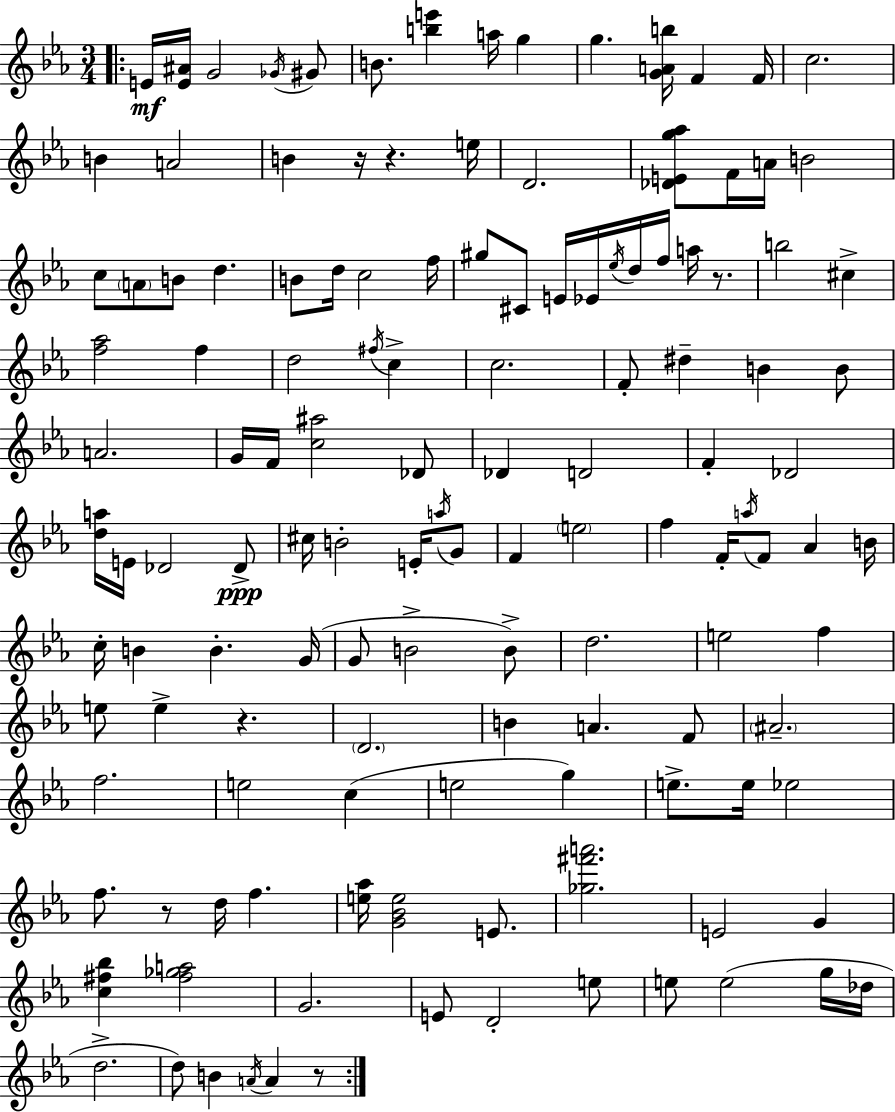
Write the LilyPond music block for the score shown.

{
  \clef treble
  \numericTimeSignature
  \time 3/4
  \key c \minor
  \repeat volta 2 { \bar ".|:" e'16\mf <e' ais'>16 g'2 \acciaccatura { ges'16 } gis'8 | b'8. <b'' e'''>4 a''16 g''4 | g''4. <g' a' b''>16 f'4 f'16 | c''2. | \break b'4 a'2 | b'4 r16 r4. e''16 | d'2. | <des' e' g'' aes''>8 f'16 a'16 b'2 | \break c''8 \parenthesize a'8 b'8 d''4. | b'8 d''16 c''2 f''16 | gis''8 cis'8 e'16 ees'16 \acciaccatura { ees''16 } d''16 f''16 a''16 r8. | b''2 cis''4-> | \break <f'' aes''>2 f''4 | d''2 \acciaccatura { fis''16 } c''4-> | c''2. | f'8-. dis''4-- b'4 b'8 | \break a'2. | g'16 f'16 <c'' ais''>2 des'8 | des'4 d'2 | f'4-. des'2 | \break <d'' a''>16 e'16 des'2 des'8->\ppp | cis''16 b'2-. e'16-. \acciaccatura { a''16 } g'8 | f'4 \parenthesize e''2 | f''4 f'16-. \acciaccatura { a''16 } f'8 aes'4 b'16 | \break c''16-. b'4 b'4.-. g'16( | g'8 b'2-> b'8->) | d''2. | e''2 f''4 | \break e''8 e''4-> r4. | \parenthesize d'2. | b'4 a'4. f'8 | \parenthesize ais'2.-- | \break f''2. | e''2 c''4( | e''2 g''4) | e''8.-> e''16 ees''2 | \break f''8. r8 d''16 f''4. | <e'' aes''>16 <g' bes' e''>2 e'8. | <ges'' fis''' a'''>2. | e'2 g'4 | \break <c'' fis'' bes''>4 <fis'' ges'' a''>2 | g'2. | e'8 d'2-. e''8 | e''8 e''2( g''16 des''16 | \break d''2.-> | d''8) b'4 \acciaccatura { a'16 } a'4 r8 | }
}